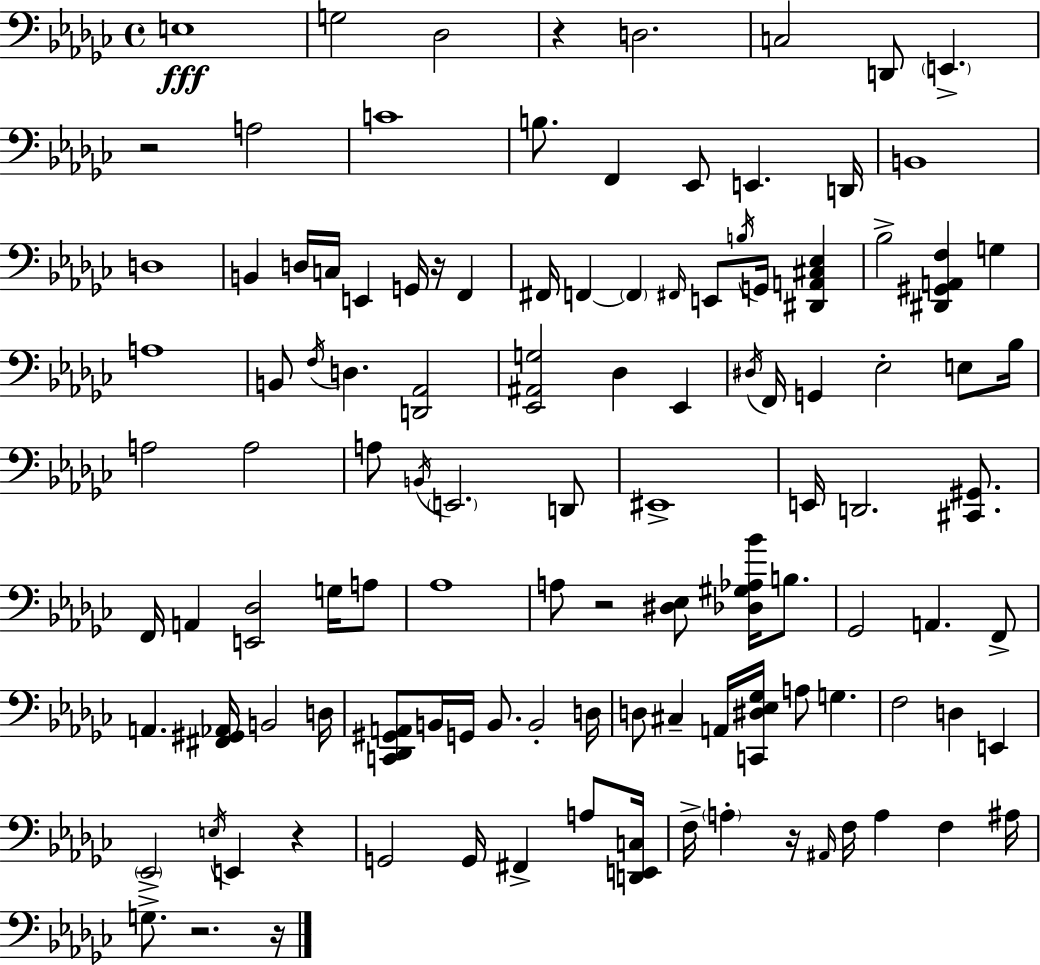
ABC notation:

X:1
T:
M:C
L:1/8
K:Ebm clef=bass
!fff!=E,8 | =G,4 D,4 | z2 =D,6 | =C,4 =D,, !accent!=E,,3 |
z4 =A,4 | =C8 | =B,3/2 F,,2 E,, =E,,3 =D,,/2 | =B,,8 |
=D,8 | =B,,2 =D,/2 =C,/2 =E,,2 =G,,/2 z/2 F,,2 | ^F,,/2 =F,,2- =F,,2 {^F,,/2} =E,, {/=B,/2} =G,,/2 [^D,,=A,,^C,_E,]2 | !accent!B,4 [^D,,^G,,=A,,F,]2 =G,2 |
=A,8 | =B,, {/F,/2} =D,3 [=D,,A,,]4 | [E,,^A,,=G,]4 D,2 E,,2 | {/^D,/2} F,,/2 =G,,2 .E,4 =E, B,/2 |
=A,4 =A,4 | =A, {/=B,,/2} =E,,6 =D,, | !accent!^E,,8 | =E,,/2 =D,,6 [^C,,^G,,]3/2 |
F,,/2 =A,,2 [=E,,D,]4 =G,/2 =A, | A,8 | =A, z4 [^D,E,] [_D,^G,_A,B]/2 =B,3/2 | G,,4 =A,,3 !accent!F,, |
=A,,3 [^F,,^G,,_A,,]/2 =B,,4 =D,/2 | [=C,,D,,^G,,=A,,] =B,,/2 =G,,/2 =B,,3/2 .=B,,4 =D,/2 | =D, !tenuto!^C,2 =A,,/2 [=C,,^D,E,G,]/2 =A, =G,3 | F,4 =D,2 =E,,2 |
!accent!E,,4 {/=E,/2} =E,,2 z2 | =G,,4 =G,,/2 !accent!^F,,2 =A, [=D,,=E,,=C,]/2 | !accent!F,/2 .=A,2 z/2 {^A,,/2} F,/2 =A,2 F,2 ^A,/2 | !accent!=G,3/2 z6 z/2 |]